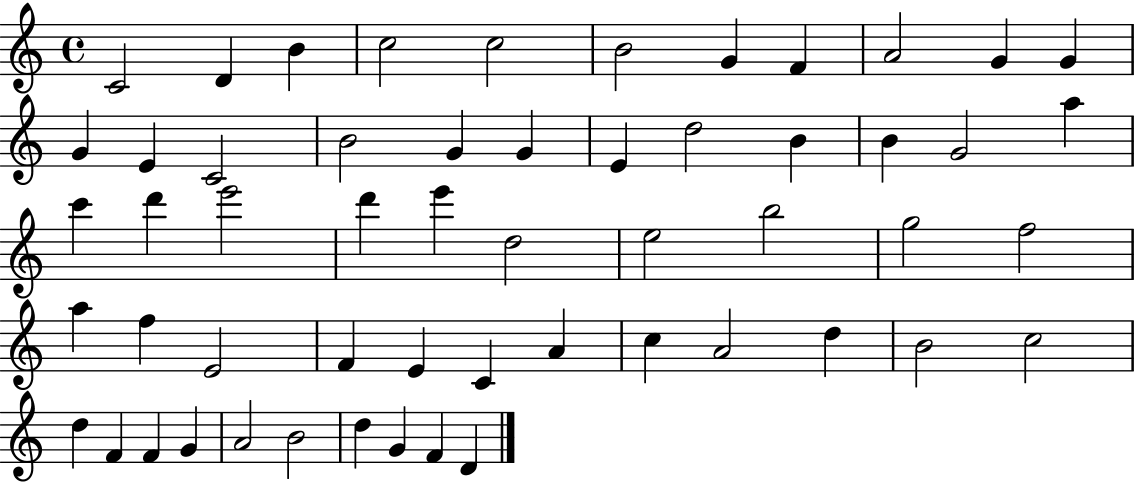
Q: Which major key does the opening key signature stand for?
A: C major